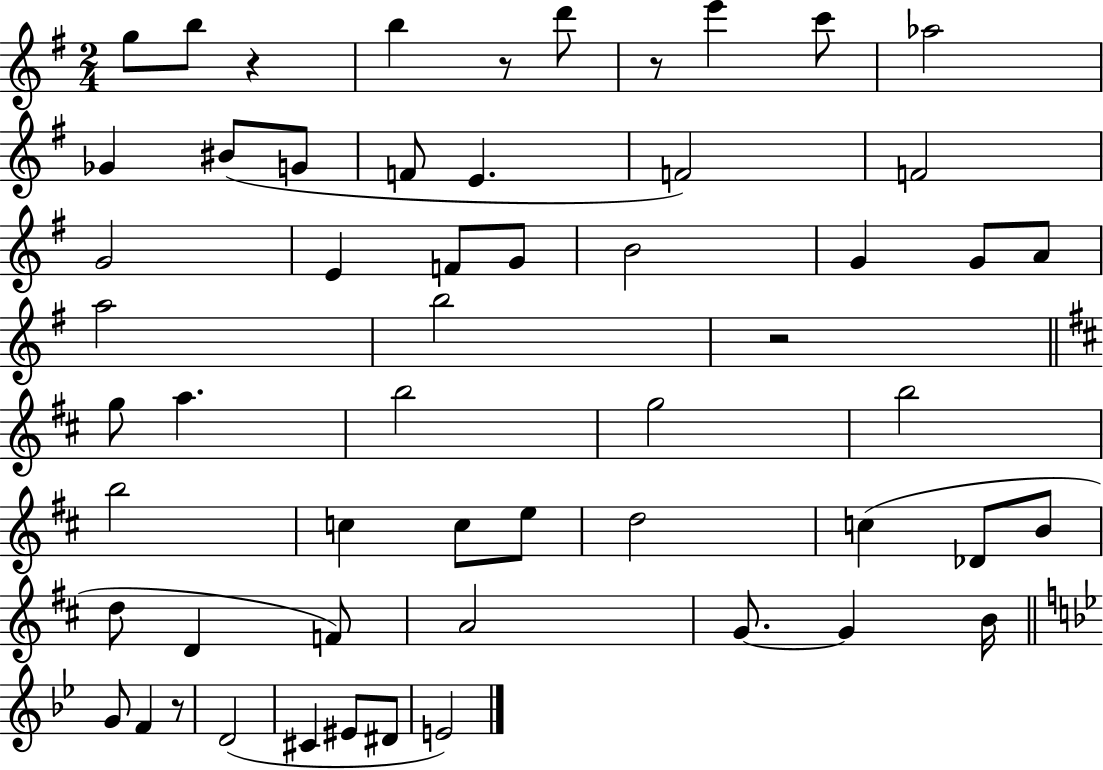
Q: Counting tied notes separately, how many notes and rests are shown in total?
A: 56